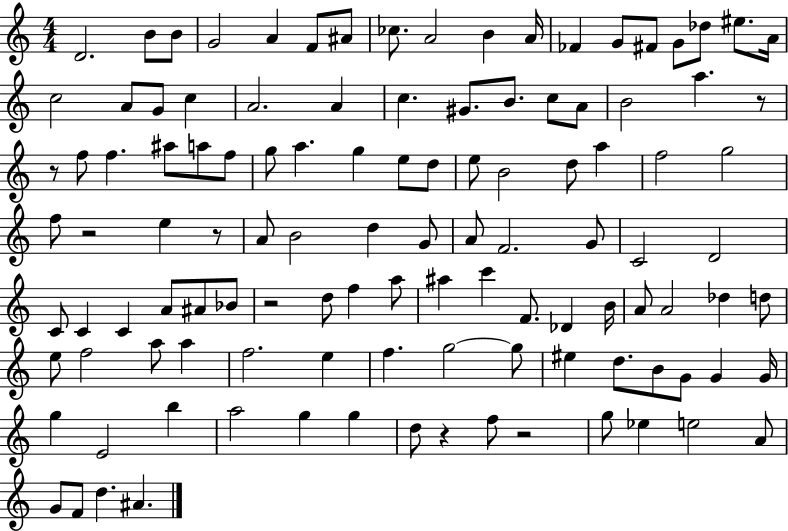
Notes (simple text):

D4/h. B4/e B4/e G4/h A4/q F4/e A#4/e Cb5/e. A4/h B4/q A4/s Fb4/q G4/e F#4/e G4/e Db5/e E#5/e. A4/s C5/h A4/e G4/e C5/q A4/h. A4/q C5/q. G#4/e. B4/e. C5/e A4/e B4/h A5/q. R/e R/e F5/e F5/q. A#5/e A5/e F5/e G5/e A5/q. G5/q E5/e D5/e E5/e B4/h D5/e A5/q F5/h G5/h F5/e R/h E5/q R/e A4/e B4/h D5/q G4/e A4/e F4/h. G4/e C4/h D4/h C4/e C4/q C4/q A4/e A#4/e Bb4/e R/h D5/e F5/q A5/e A#5/q C6/q F4/e. Db4/q B4/s A4/e A4/h Db5/q D5/e E5/e F5/h A5/e A5/q F5/h. E5/q F5/q. G5/h G5/e E#5/q D5/e. B4/e G4/e G4/q G4/s G5/q E4/h B5/q A5/h G5/q G5/q D5/e R/q F5/e R/h G5/e Eb5/q E5/h A4/e G4/e F4/e D5/q. A#4/q.